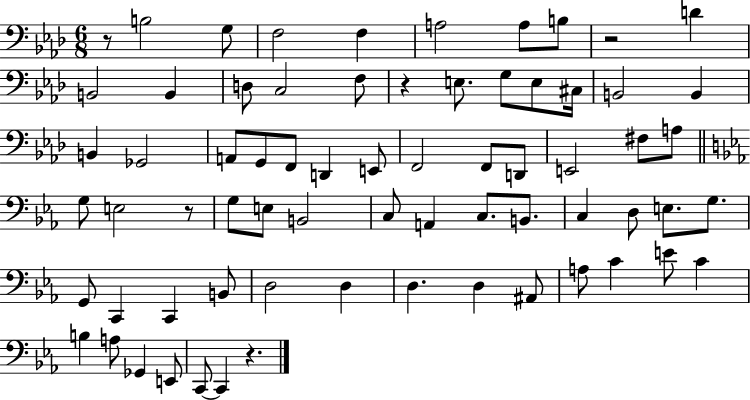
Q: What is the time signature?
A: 6/8